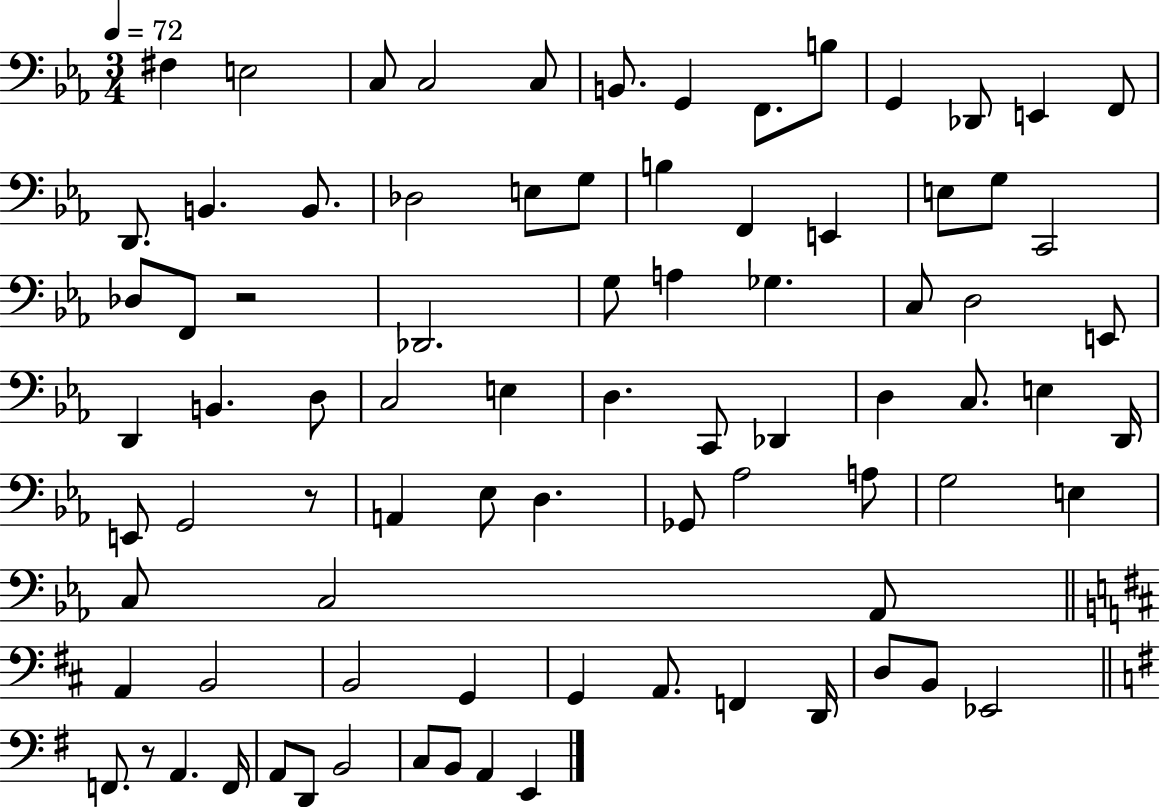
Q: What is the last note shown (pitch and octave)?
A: E2